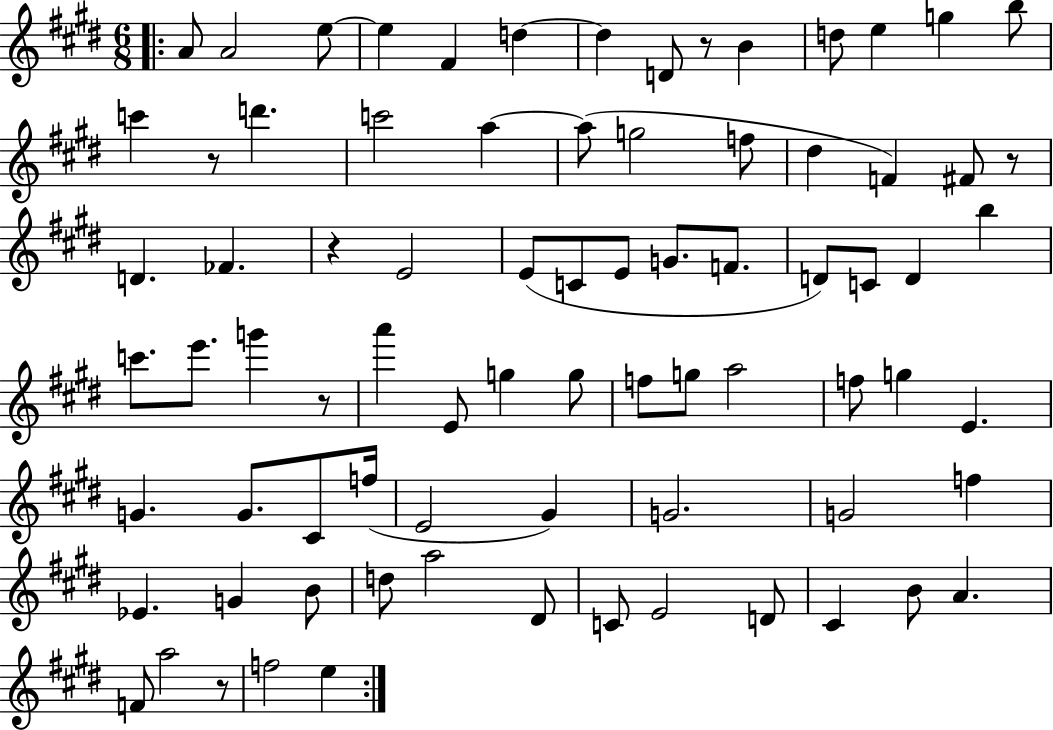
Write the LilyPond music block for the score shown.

{
  \clef treble
  \numericTimeSignature
  \time 6/8
  \key e \major
  \repeat volta 2 { \bar ".|:" a'8 a'2 e''8~ | e''4 fis'4 d''4~ | d''4 d'8 r8 b'4 | d''8 e''4 g''4 b''8 | \break c'''4 r8 d'''4. | c'''2 a''4~ | a''8( g''2 f''8 | dis''4 f'4) fis'8 r8 | \break d'4. fes'4. | r4 e'2 | e'8( c'8 e'8 g'8. f'8. | d'8) c'8 d'4 b''4 | \break c'''8. e'''8. g'''4 r8 | a'''4 e'8 g''4 g''8 | f''8 g''8 a''2 | f''8 g''4 e'4. | \break g'4. g'8. cis'8 f''16( | e'2 gis'4) | g'2. | g'2 f''4 | \break ees'4. g'4 b'8 | d''8 a''2 dis'8 | c'8 e'2 d'8 | cis'4 b'8 a'4. | \break f'8 a''2 r8 | f''2 e''4 | }
}